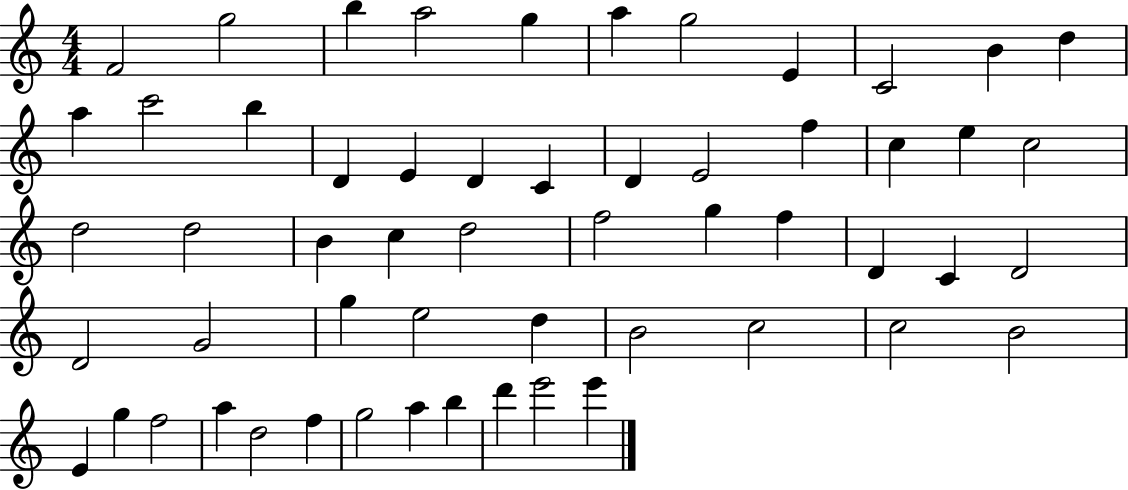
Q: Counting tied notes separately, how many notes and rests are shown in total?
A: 56